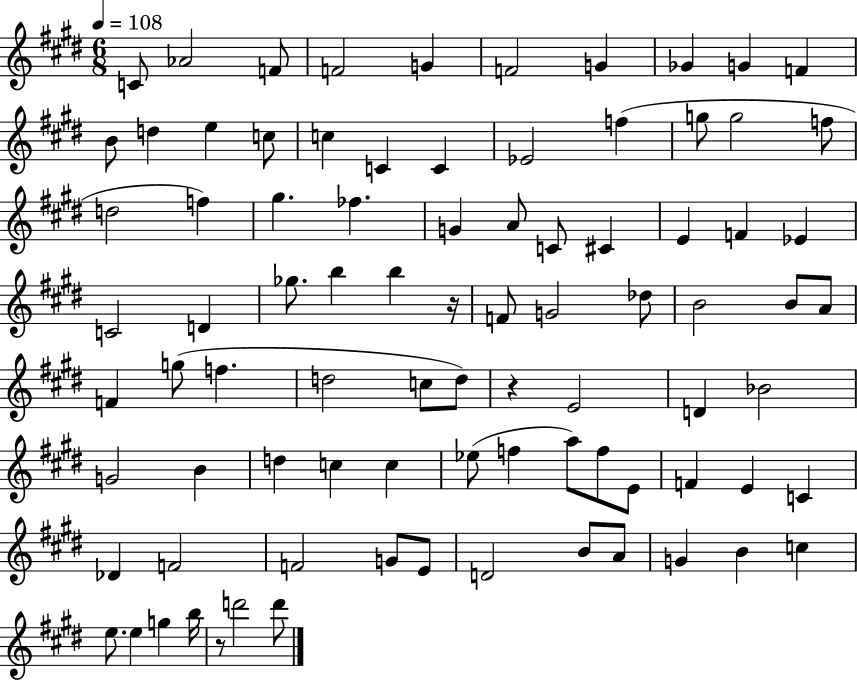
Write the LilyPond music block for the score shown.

{
  \clef treble
  \numericTimeSignature
  \time 6/8
  \key e \major
  \tempo 4 = 108
  c'8 aes'2 f'8 | f'2 g'4 | f'2 g'4 | ges'4 g'4 f'4 | \break b'8 d''4 e''4 c''8 | c''4 c'4 c'4 | ees'2 f''4( | g''8 g''2 f''8 | \break d''2 f''4) | gis''4. fes''4. | g'4 a'8 c'8 cis'4 | e'4 f'4 ees'4 | \break c'2 d'4 | ges''8. b''4 b''4 r16 | f'8 g'2 des''8 | b'2 b'8 a'8 | \break f'4 g''8( f''4. | d''2 c''8 d''8) | r4 e'2 | d'4 bes'2 | \break g'2 b'4 | d''4 c''4 c''4 | ees''8( f''4 a''8) f''8 e'8 | f'4 e'4 c'4 | \break des'4 f'2 | f'2 g'8 e'8 | d'2 b'8 a'8 | g'4 b'4 c''4 | \break e''8. e''4 g''4 b''16 | r8 d'''2 d'''8 | \bar "|."
}